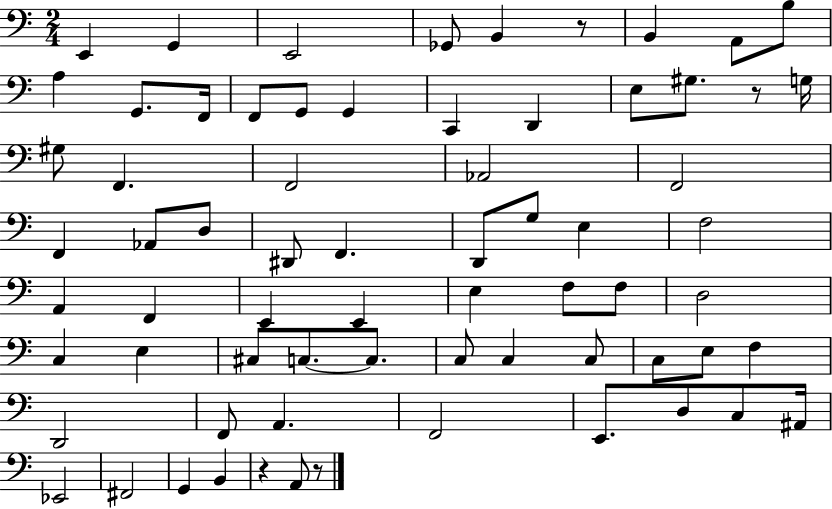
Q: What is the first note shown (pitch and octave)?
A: E2